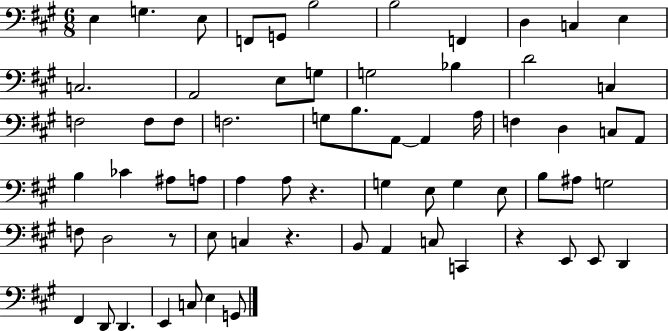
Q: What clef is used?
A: bass